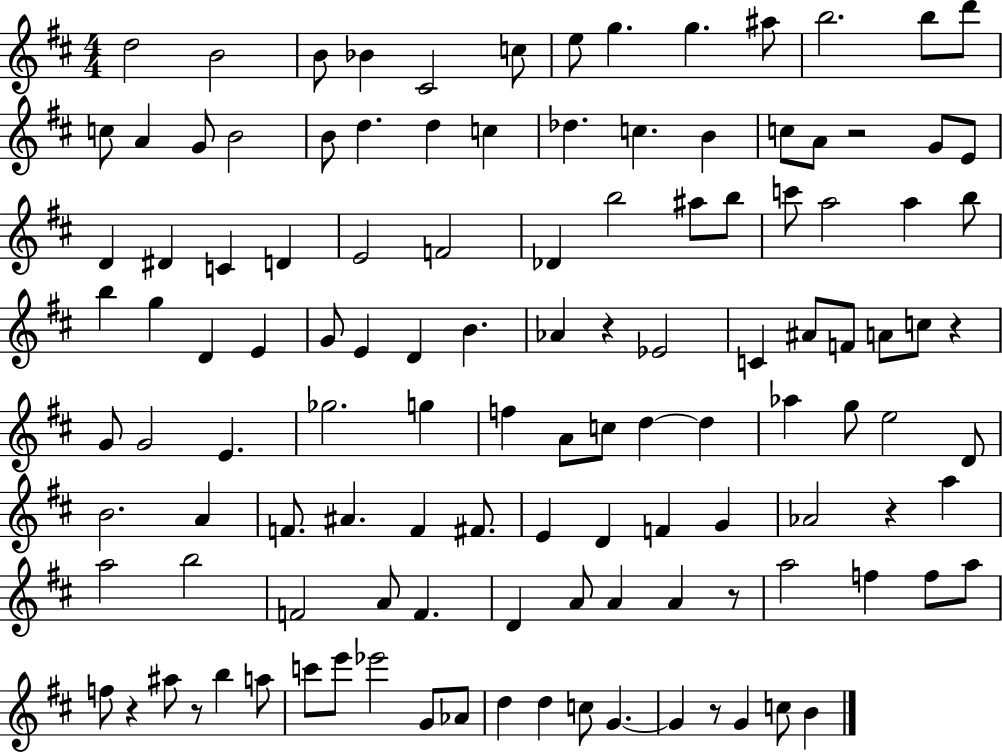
D5/h B4/h B4/e Bb4/q C#4/h C5/e E5/e G5/q. G5/q. A#5/e B5/h. B5/e D6/e C5/e A4/q G4/e B4/h B4/e D5/q. D5/q C5/q Db5/q. C5/q. B4/q C5/e A4/e R/h G4/e E4/e D4/q D#4/q C4/q D4/q E4/h F4/h Db4/q B5/h A#5/e B5/e C6/e A5/h A5/q B5/e B5/q G5/q D4/q E4/q G4/e E4/q D4/q B4/q. Ab4/q R/q Eb4/h C4/q A#4/e F4/e A4/e C5/e R/q G4/e G4/h E4/q. Gb5/h. G5/q F5/q A4/e C5/e D5/q D5/q Ab5/q G5/e E5/h D4/e B4/h. A4/q F4/e. A#4/q. F4/q F#4/e. E4/q D4/q F4/q G4/q Ab4/h R/q A5/q A5/h B5/h F4/h A4/e F4/q. D4/q A4/e A4/q A4/q R/e A5/h F5/q F5/e A5/e F5/e R/q A#5/e R/e B5/q A5/e C6/e E6/e Eb6/h G4/e Ab4/e D5/q D5/q C5/e G4/q. G4/q R/e G4/q C5/e B4/q